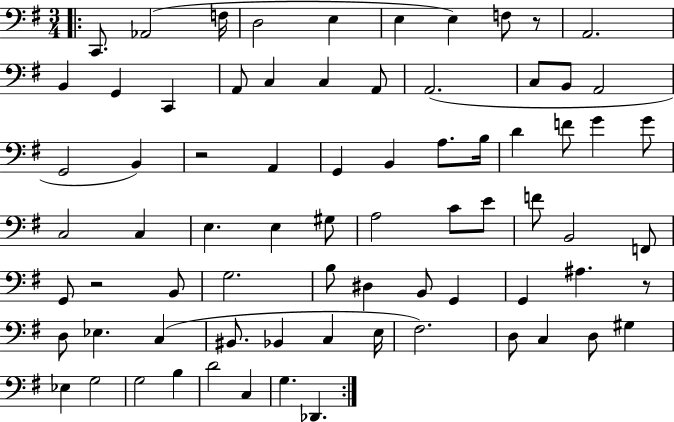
{
  \clef bass
  \numericTimeSignature
  \time 3/4
  \key g \major
  \repeat volta 2 { \bar ".|:" c,8. aes,2( f16 | d2 e4 | e4 e4) f8 r8 | a,2. | \break b,4 g,4 c,4 | a,8 c4 c4 a,8 | a,2.( | c8 b,8 a,2 | \break g,2 b,4) | r2 a,4 | g,4 b,4 a8. b16 | d'4 f'8 g'4 g'8 | \break c2 c4 | e4. e4 gis8 | a2 c'8 e'8 | f'8 b,2 f,8 | \break g,8 r2 b,8 | g2. | b8 dis4 b,8 g,4 | g,4 ais4. r8 | \break d8 ees4. c4( | bis,8. bes,4 c4 e16 | fis2.) | d8 c4 d8 gis4 | \break ees4 g2 | g2 b4 | d'2 c4 | g4. des,4. | \break }
}